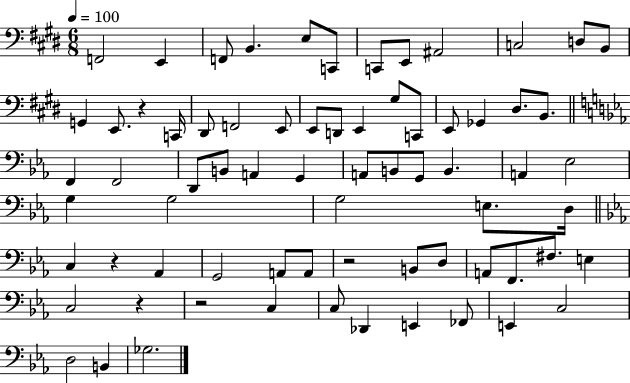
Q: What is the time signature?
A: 6/8